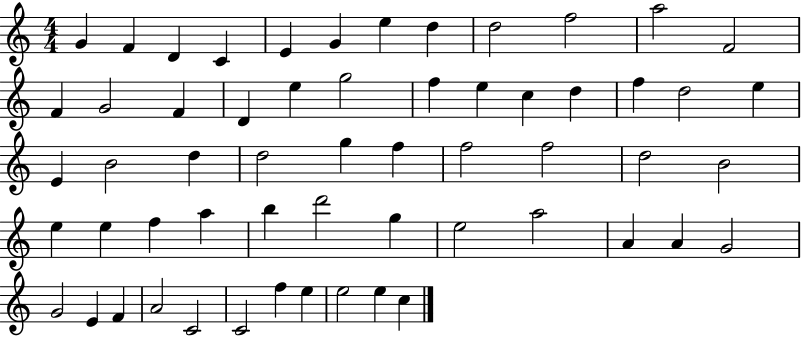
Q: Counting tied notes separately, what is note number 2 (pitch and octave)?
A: F4